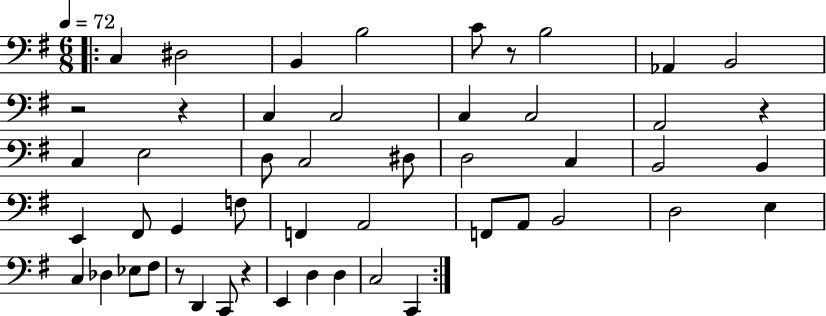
{
  \clef bass
  \numericTimeSignature
  \time 6/8
  \key g \major
  \tempo 4 = 72
  \repeat volta 2 { \bar ".|:" c4 dis2 | b,4 b2 | c'8 r8 b2 | aes,4 b,2 | \break r2 r4 | c4 c2 | c4 c2 | a,2 r4 | \break c4 e2 | d8 c2 dis8 | d2 c4 | b,2 b,4 | \break e,4 fis,8 g,4 f8 | f,4 a,2 | f,8 a,8 b,2 | d2 e4 | \break c4 des4 ees8 fis8 | r8 d,4 c,8 r4 | e,4 d4 d4 | c2 c,4 | \break }
}